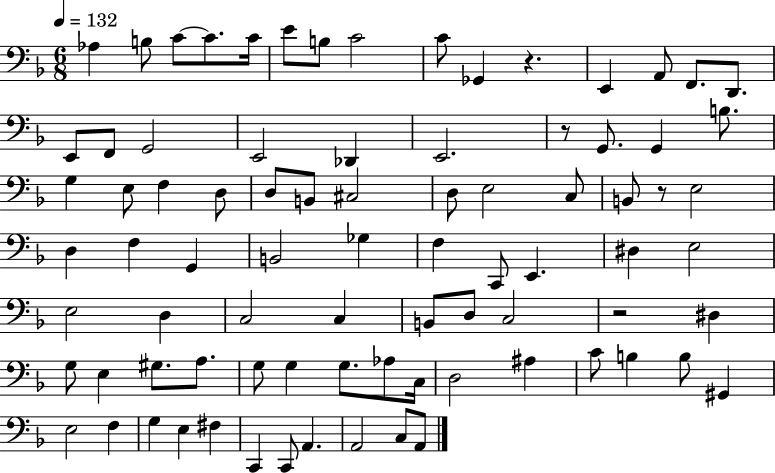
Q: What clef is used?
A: bass